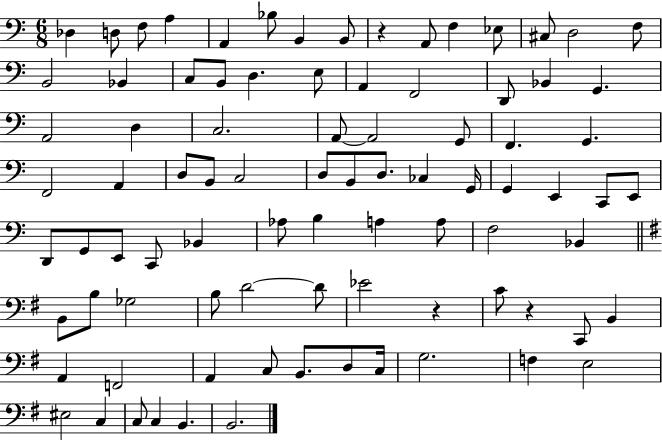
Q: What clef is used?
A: bass